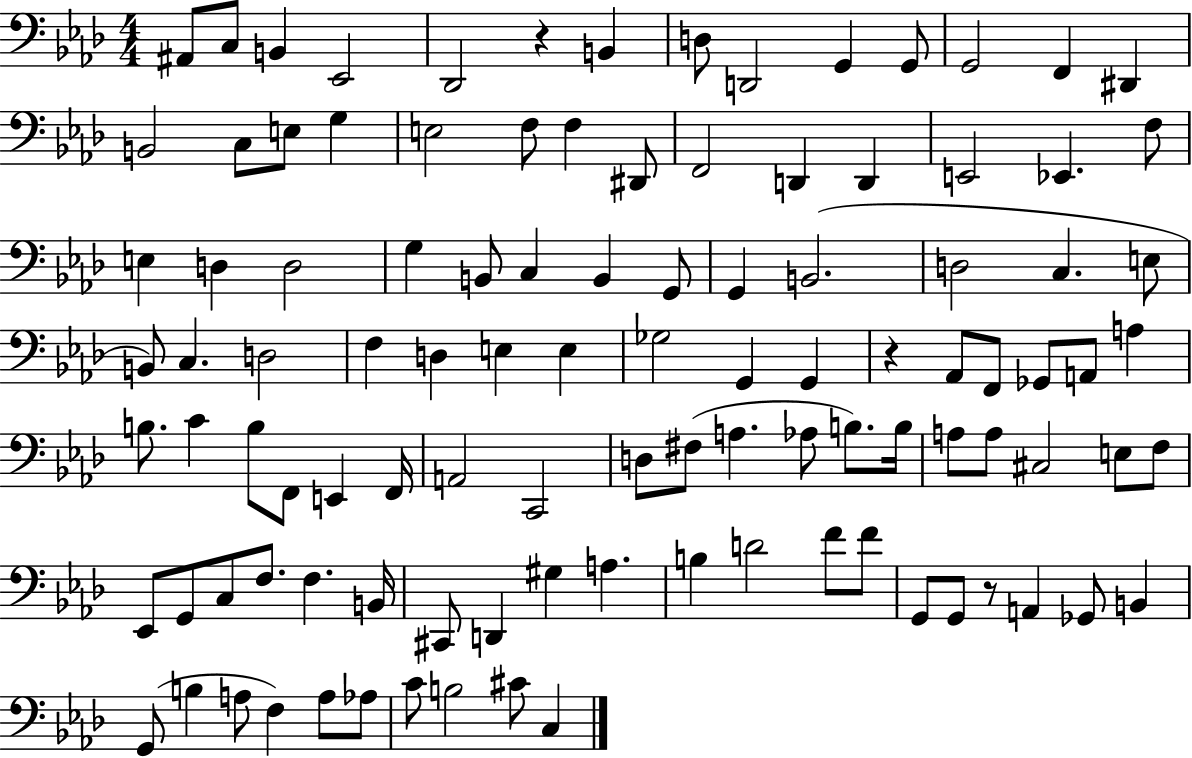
X:1
T:
M:4/4
L:1/8
K:Ab clef=bass
^A,, C, =B,,2 E,,4 | D,,4 z2 =B,,2 | =D, =D,,4 G,,2 G,, | G,,4 F,,2 ^D,,2 |
=B,,4 C, =E, G,2 | =E,4 F, F,2 ^D,, | F,,4 =D,,2 =D,,2 | =E,,4 _E,,3 F, |
=E,2 =D,2 =D,4 | G,2 =B,, C,2 =B,,2 G,, | G,,2 (=B,,6 | =D,4 C,3 =E, |
=B,,) C,3 =D,4 | F,2 =D,2 =E,2 =E,2 | _G,4 =G,,2 =G,,2 | z2 A,, F,, _G,, =A,, =A,2 |
=B,3/2 C2 =B, F,, =E,,2 F,,/2 | =A,,4 C,,4 | =D, (^F, =A,3 _A, =B,3/2) =B,/2 | =A, =A, ^C,4 =E, F, |
E,, G,, C, F,3/2 F,3 =B,,/2 | ^C,, =D,,2 ^G,2 =A,3 | =B,2 =D4 F F | G,, G,, z =A,,2 _G,, =B,,2 |
(G,, =B,2 =A, F,2) =A, _A, | C =B,4 ^C =C,2 |]